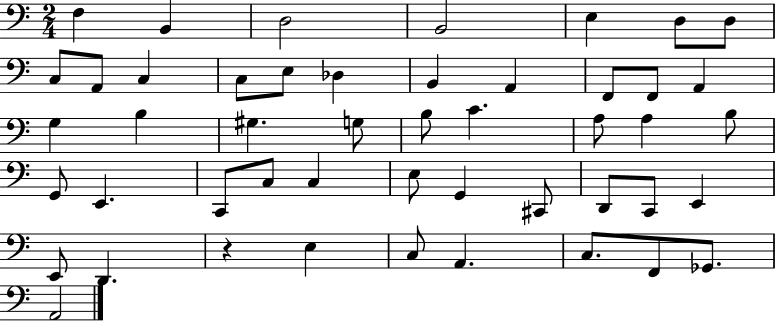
F3/q B2/q D3/h B2/h E3/q D3/e D3/e C3/e A2/e C3/q C3/e E3/e Db3/q B2/q A2/q F2/e F2/e A2/q G3/q B3/q G#3/q. G3/e B3/e C4/q. A3/e A3/q B3/e G2/e E2/q. C2/e C3/e C3/q E3/e G2/q C#2/e D2/e C2/e E2/q E2/e D2/q. R/q E3/q C3/e A2/q. C3/e. F2/e Gb2/e. A2/h